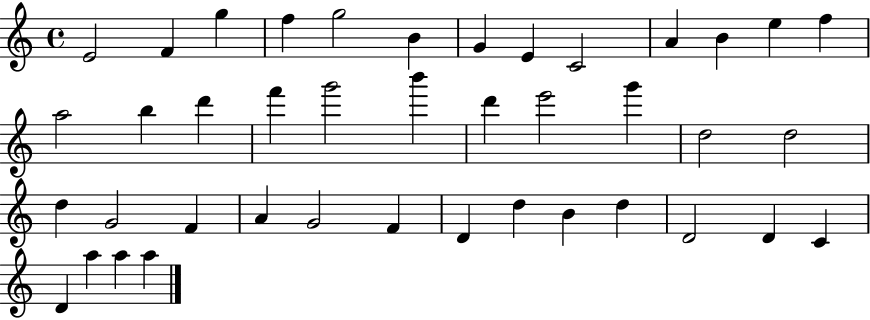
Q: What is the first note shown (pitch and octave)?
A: E4